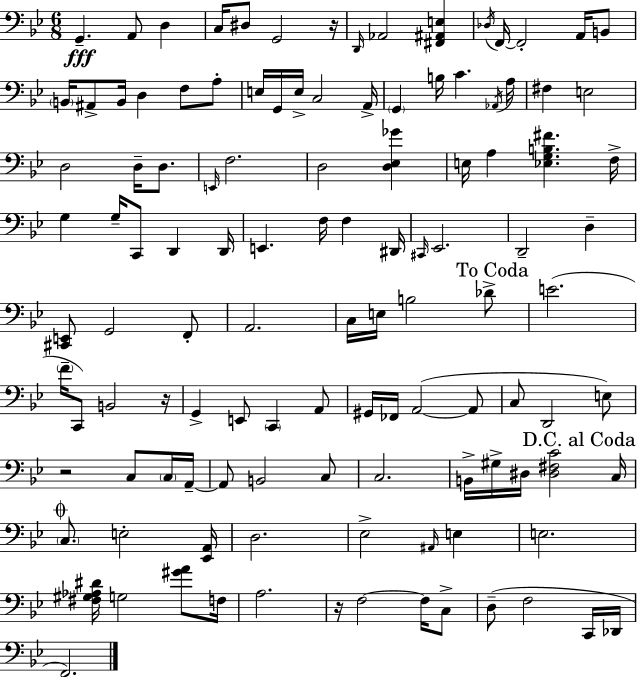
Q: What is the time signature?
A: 6/8